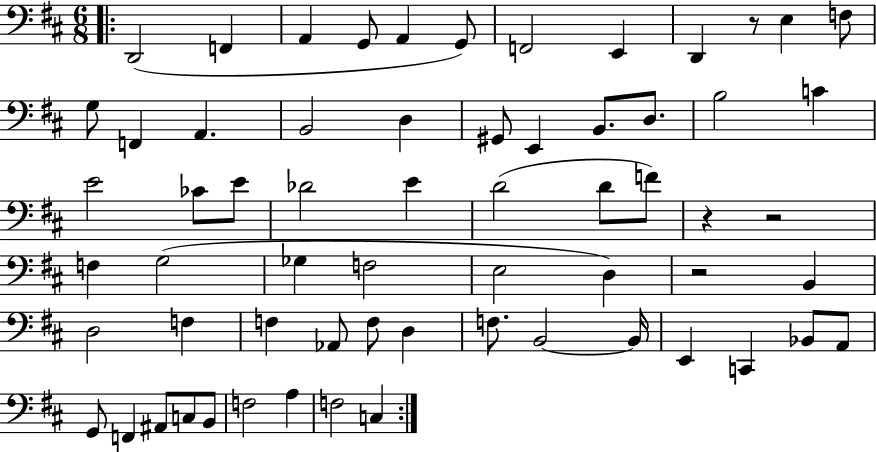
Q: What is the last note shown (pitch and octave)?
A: C3